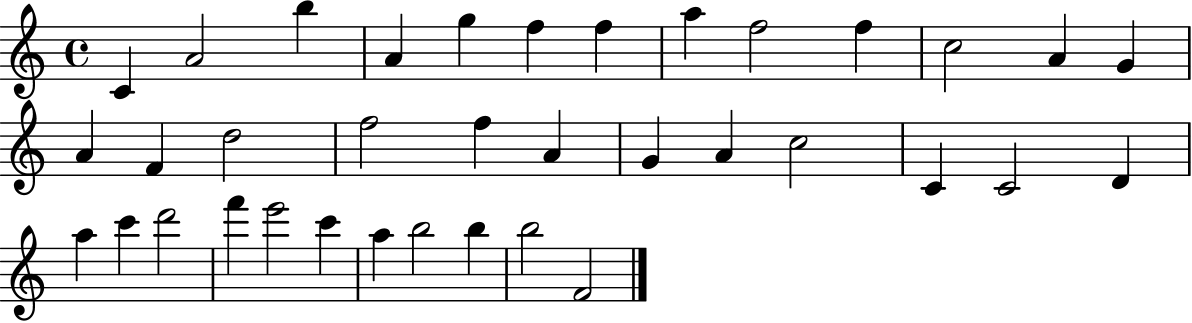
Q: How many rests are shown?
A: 0